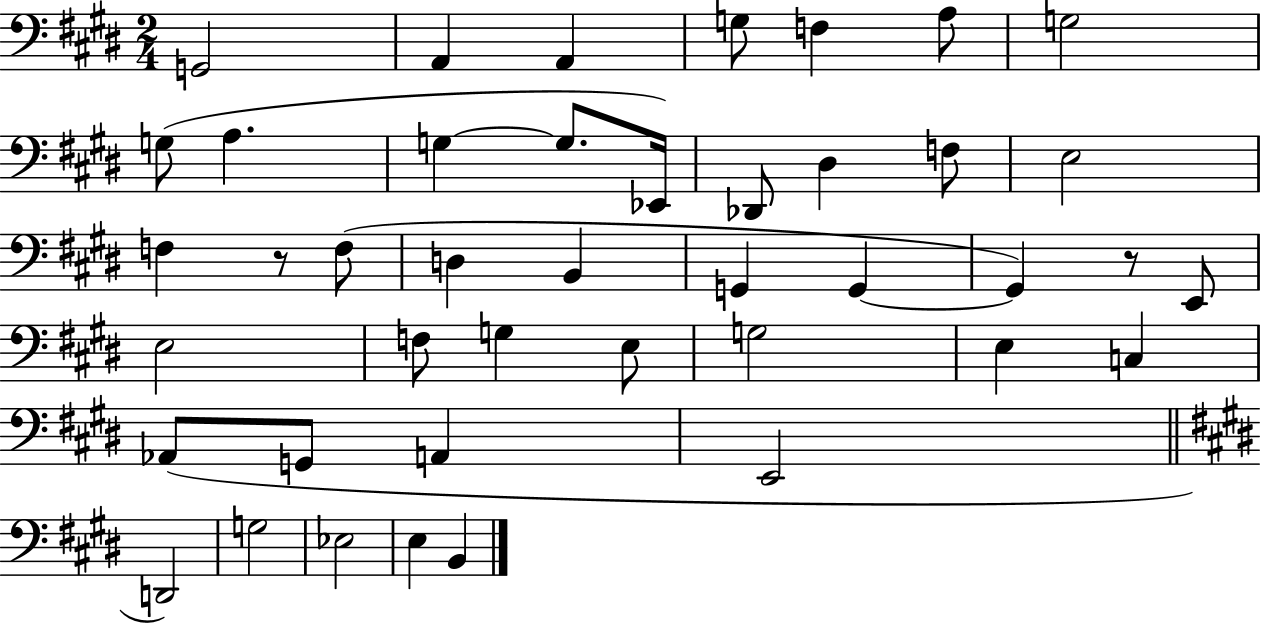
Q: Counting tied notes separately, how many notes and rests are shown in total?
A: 42